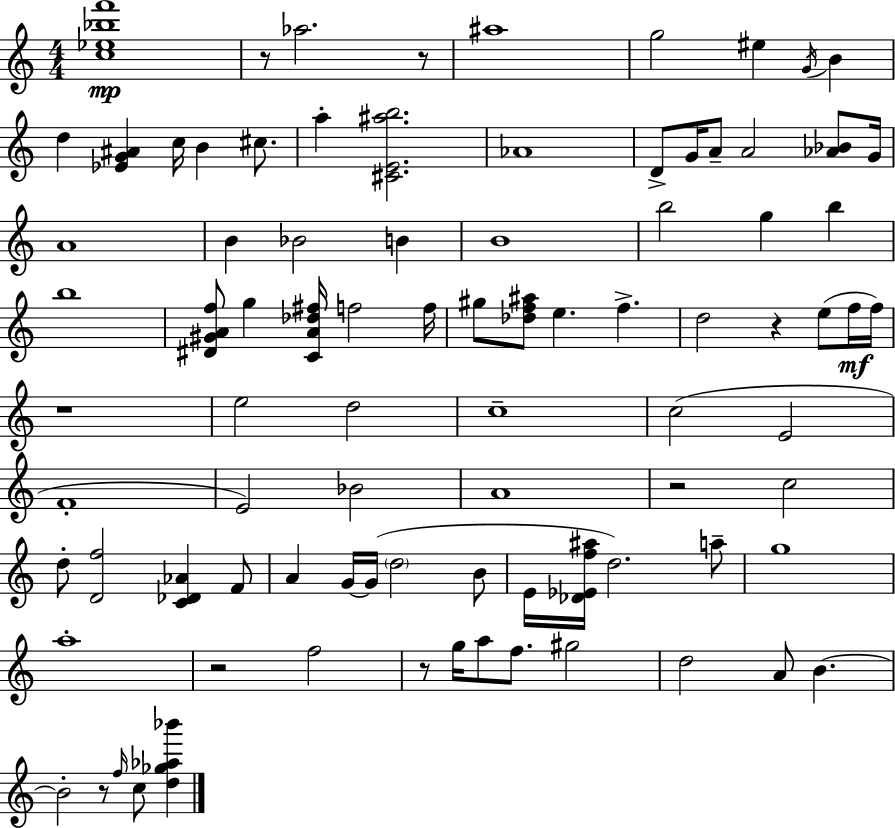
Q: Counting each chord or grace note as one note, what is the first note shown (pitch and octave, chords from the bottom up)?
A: [C5,Eb5,Bb5,F6]